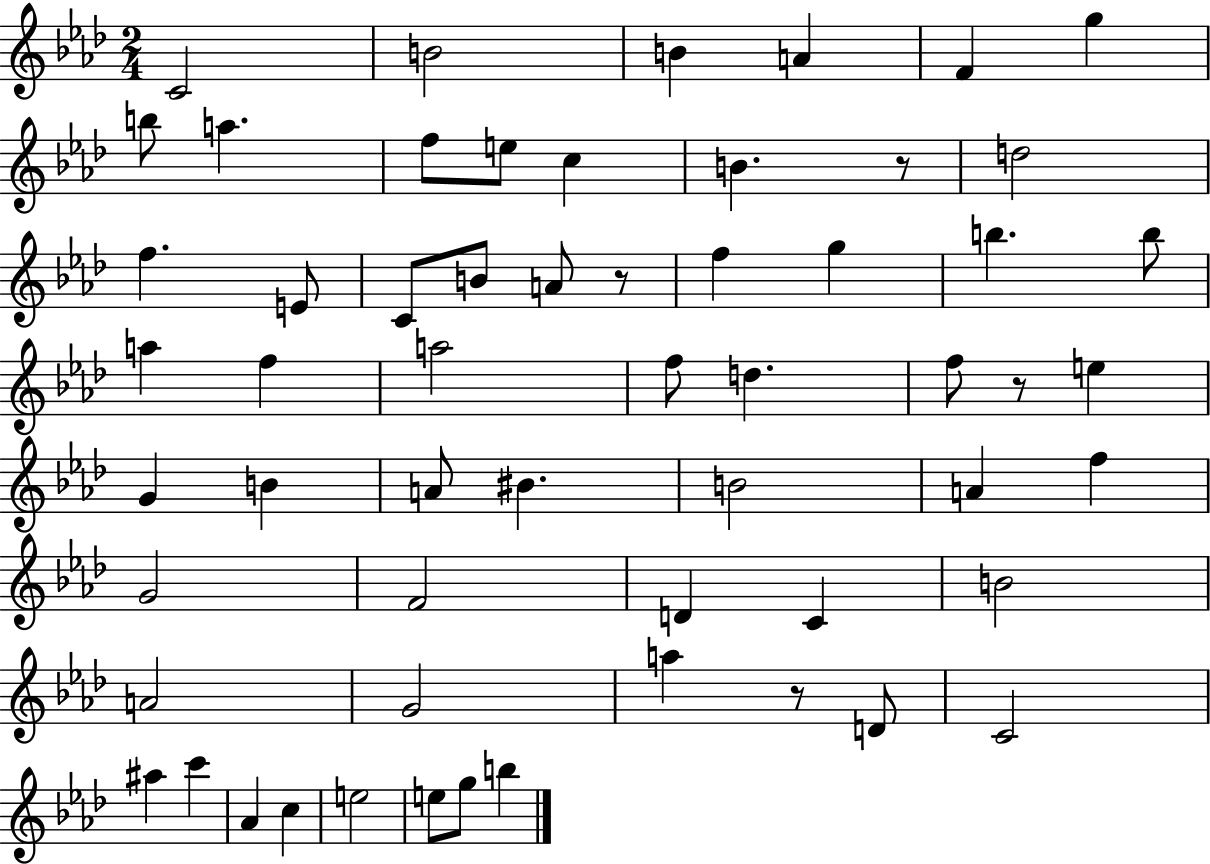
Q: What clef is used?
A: treble